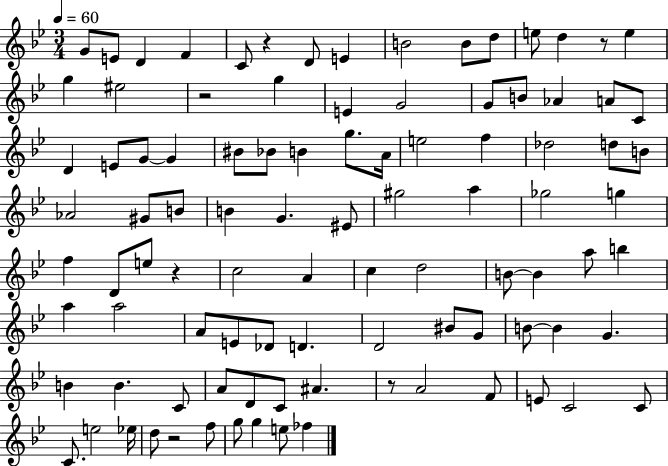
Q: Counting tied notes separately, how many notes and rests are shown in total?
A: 97